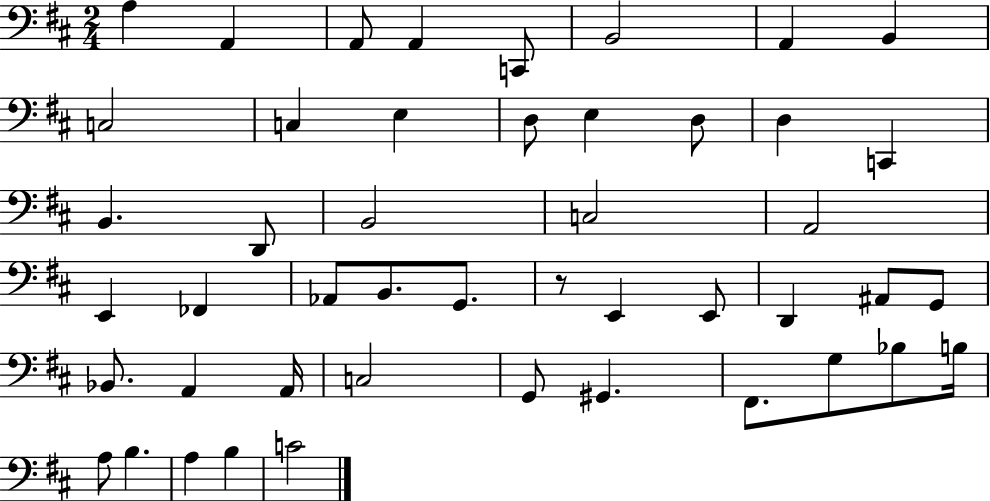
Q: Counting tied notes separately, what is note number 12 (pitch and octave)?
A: D3